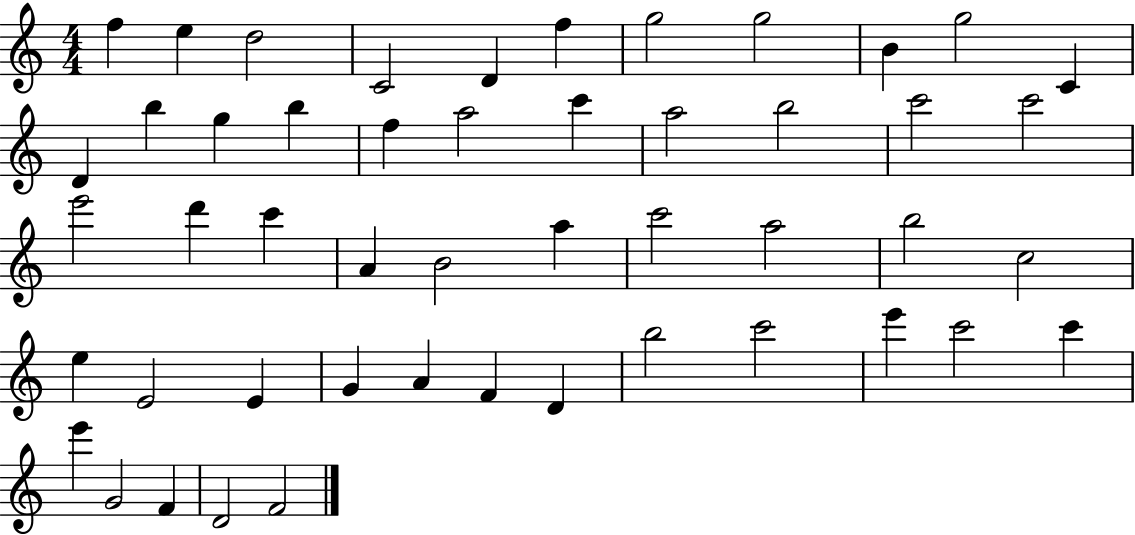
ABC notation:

X:1
T:
M:4/4
L:1/8
K:C
f2 e2 d4 | C4 D2 f2 | g4 g4 | B2 g4 C2 |
D2 b2 g2 b2 | f2 a4 c'2 | a4 b4 | c'4 c'4 |
e'4 d'2 c'2 | A2 B4 a2 | c'4 a4 | b4 c4 |
e2 E4 E2 | G2 A2 F2 D2 | b4 c'4 | e'2 c'4 c'2 |
e'2 G4 F2 | D4 F4 |]